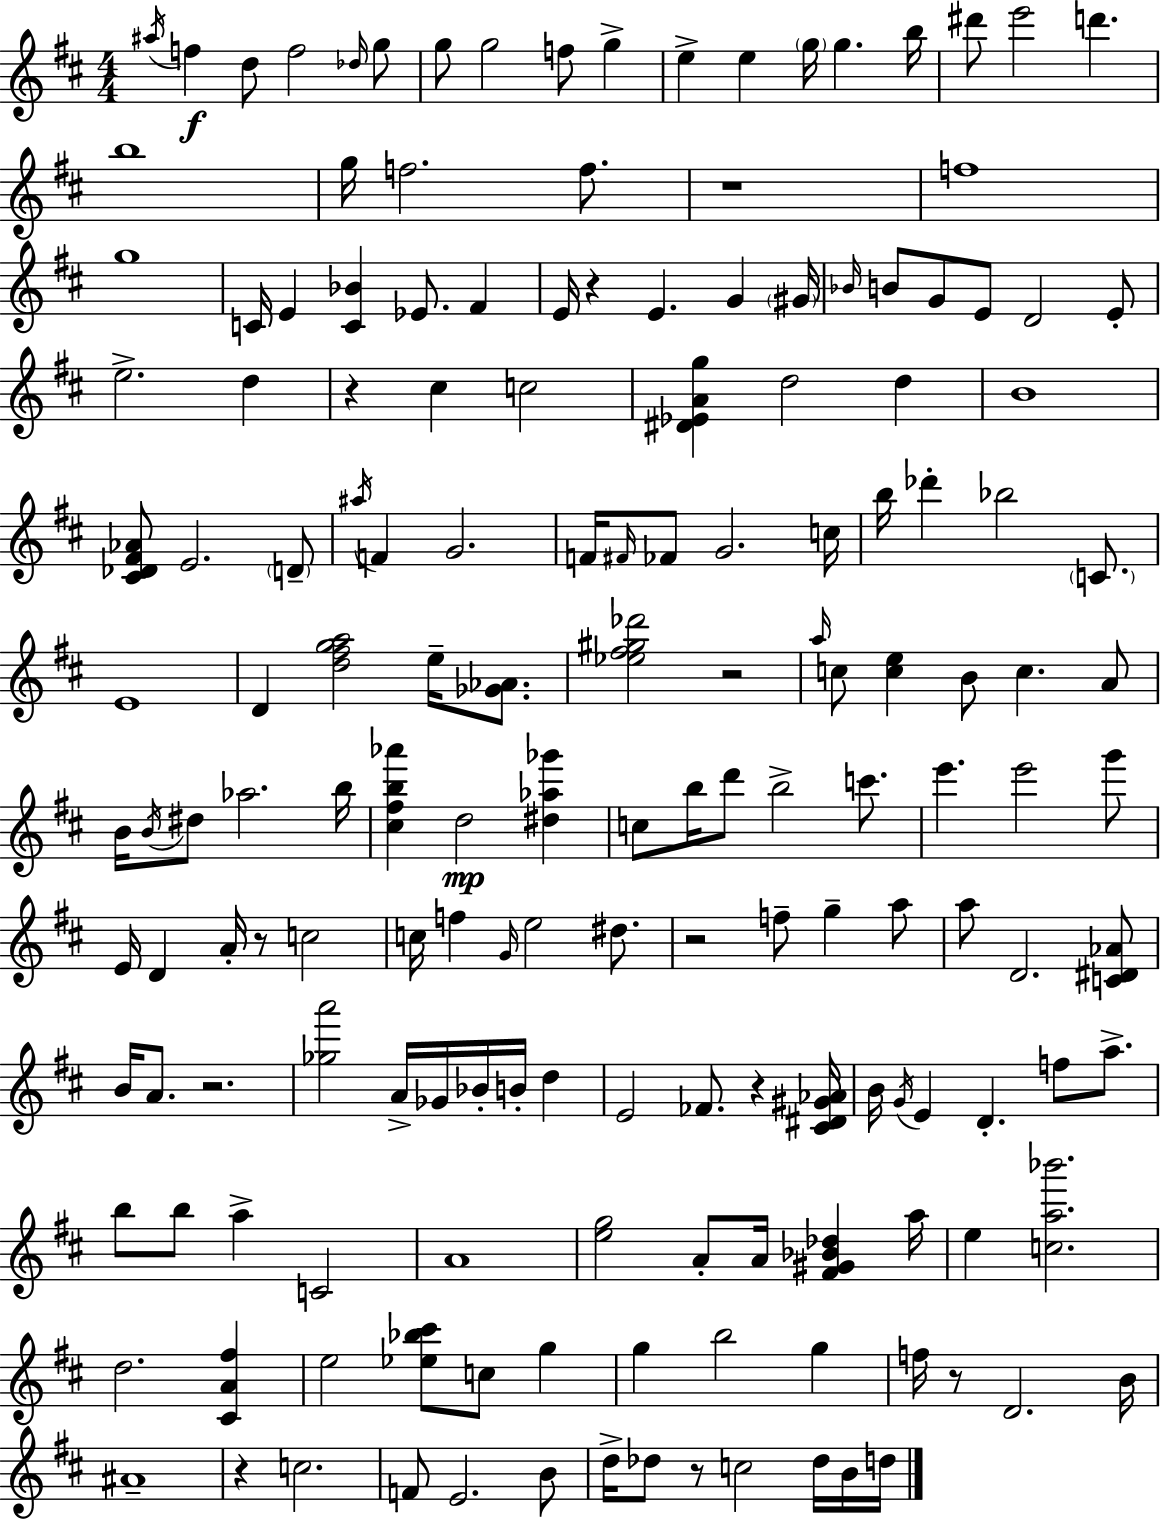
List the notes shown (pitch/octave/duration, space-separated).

{A#5/s} F5/q D5/e F5/h {Db5/s} G5/e G5/e G5/h F5/e G5/q E5/q E5/q G5/s G5/q. B5/s D#6/e E6/h D6/q. B5/w G5/s F5/h. F5/e. R/w F5/w G5/w C4/s E4/q [C4,Bb4]/q Eb4/e. F#4/q E4/s R/q E4/q. G4/q G#4/s {Bb4/s} B4/e G4/e E4/e D4/h E4/e E5/h. D5/q R/q C#5/q C5/h [D#4,Eb4,A4,G5]/q D5/h D5/q B4/w [C#4,Db4,F#4,Ab4]/e E4/h. D4/e {A#5/s} F4/q G4/h. F4/s {F#4/s} Fb4/e G4/h. C5/s B5/s Db6/q Bb5/h C4/e. E4/w D4/q [D5,F#5,G5,A5]/h E5/s [Gb4,Ab4]/e. [Eb5,F#5,G#5,Db6]/h R/h {A5/s} C5/e [C5,E5]/q B4/e C5/q. A4/e B4/s {B4/s} D#5/e Ab5/h. B5/s [C#5,F#5,B5,Ab6]/q D5/h [D#5,Ab5,Gb6]/q C5/e B5/s D6/e B5/h C6/e. E6/q. E6/h G6/e E4/s D4/q A4/s R/e C5/h C5/s F5/q {G4/s} E5/h D#5/e. R/h F5/e G5/q A5/e A5/e D4/h. [C4,D#4,Ab4]/e B4/s A4/e. R/h. [Gb5,A6]/h A4/s Gb4/s Bb4/s B4/s D5/q E4/h Fb4/e. R/q [C#4,D#4,G#4,Ab4]/s B4/s {G4/s} E4/q D4/q. F5/e A5/e. B5/e B5/e A5/q C4/h A4/w [E5,G5]/h A4/e A4/s [F#4,G#4,Bb4,Db5]/q A5/s E5/q [C5,A5,Bb6]/h. D5/h. [C#4,A4,F#5]/q E5/h [Eb5,Bb5,C#6]/e C5/e G5/q G5/q B5/h G5/q F5/s R/e D4/h. B4/s A#4/w R/q C5/h. F4/e E4/h. B4/e D5/s Db5/e R/e C5/h Db5/s B4/s D5/s